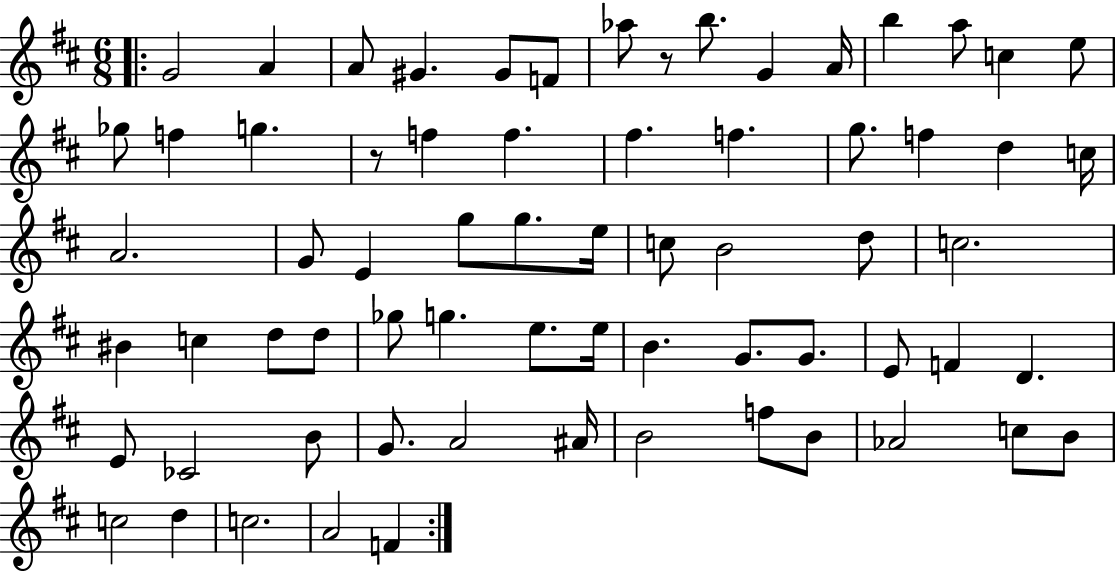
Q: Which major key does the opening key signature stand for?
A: D major